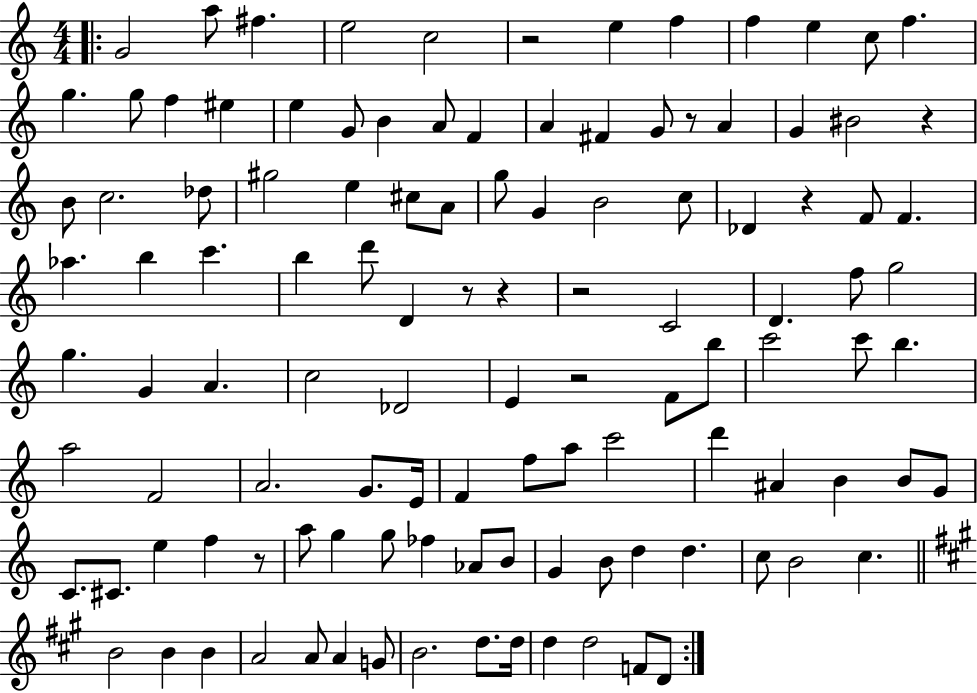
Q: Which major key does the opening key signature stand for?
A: C major